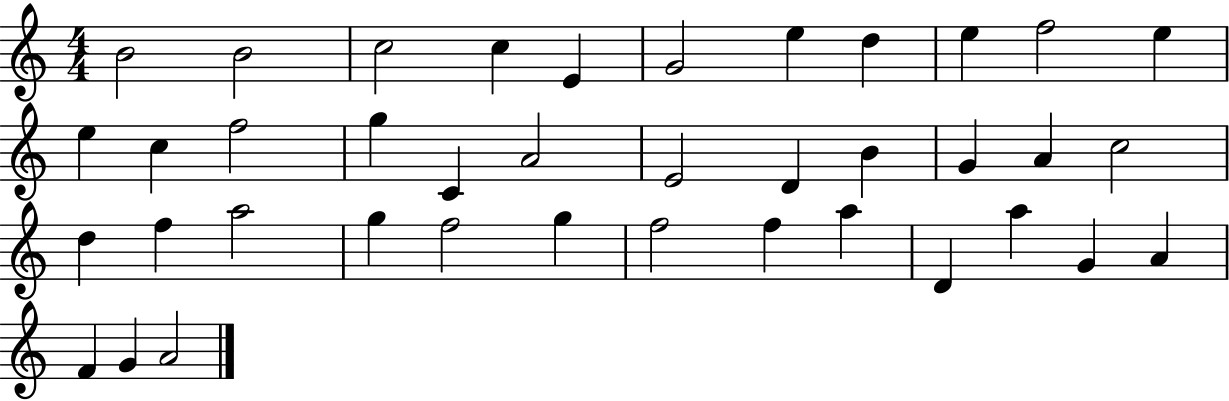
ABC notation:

X:1
T:
M:4/4
L:1/8
K:C
B4 B4 | c4 c2 E2 | G4 e2 d2 | e2 f4 e2 |
e2 c2 f4 | g2 C2 A4 | E4 D2 B2 | G2 A2 c4 |
d2 f2 a4 | g2 f4 g2 | f4 f2 a2 | D2 a2 G2 A2 |
F2 G2 A4 |]